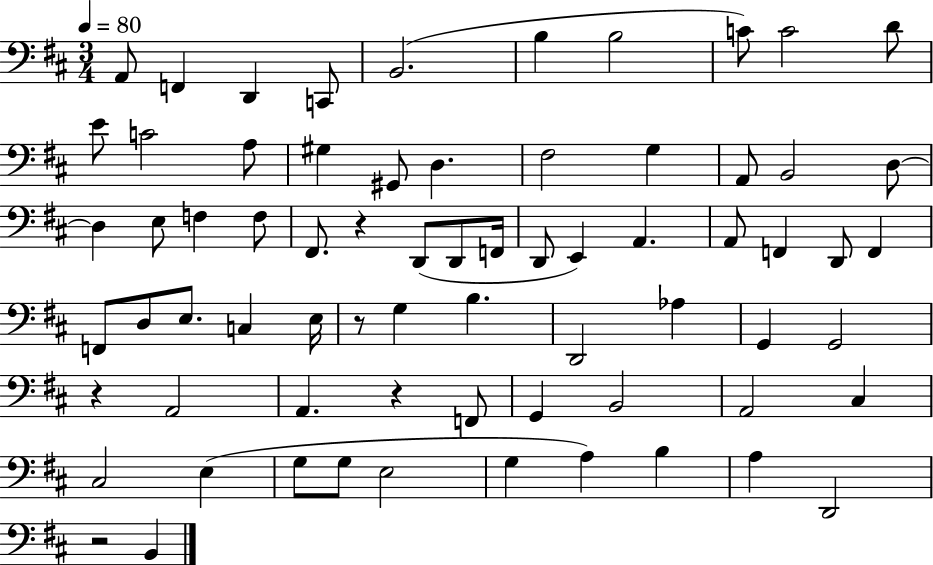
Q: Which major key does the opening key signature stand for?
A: D major